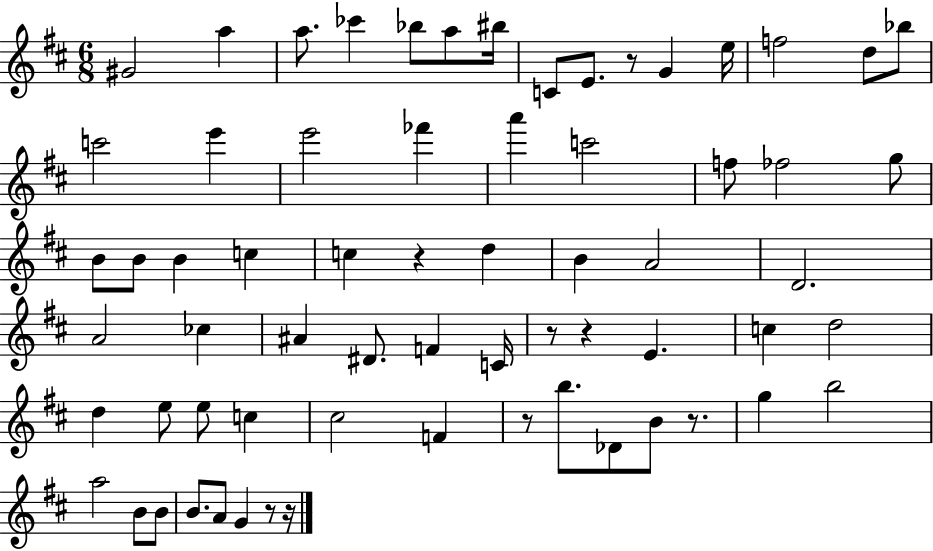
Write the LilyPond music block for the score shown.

{
  \clef treble
  \numericTimeSignature
  \time 6/8
  \key d \major
  gis'2 a''4 | a''8. ces'''4 bes''8 a''8 bis''16 | c'8 e'8. r8 g'4 e''16 | f''2 d''8 bes''8 | \break c'''2 e'''4 | e'''2 fes'''4 | a'''4 c'''2 | f''8 fes''2 g''8 | \break b'8 b'8 b'4 c''4 | c''4 r4 d''4 | b'4 a'2 | d'2. | \break a'2 ces''4 | ais'4 dis'8. f'4 c'16 | r8 r4 e'4. | c''4 d''2 | \break d''4 e''8 e''8 c''4 | cis''2 f'4 | r8 b''8. des'8 b'8 r8. | g''4 b''2 | \break a''2 b'8 b'8 | b'8. a'8 g'4 r8 r16 | \bar "|."
}